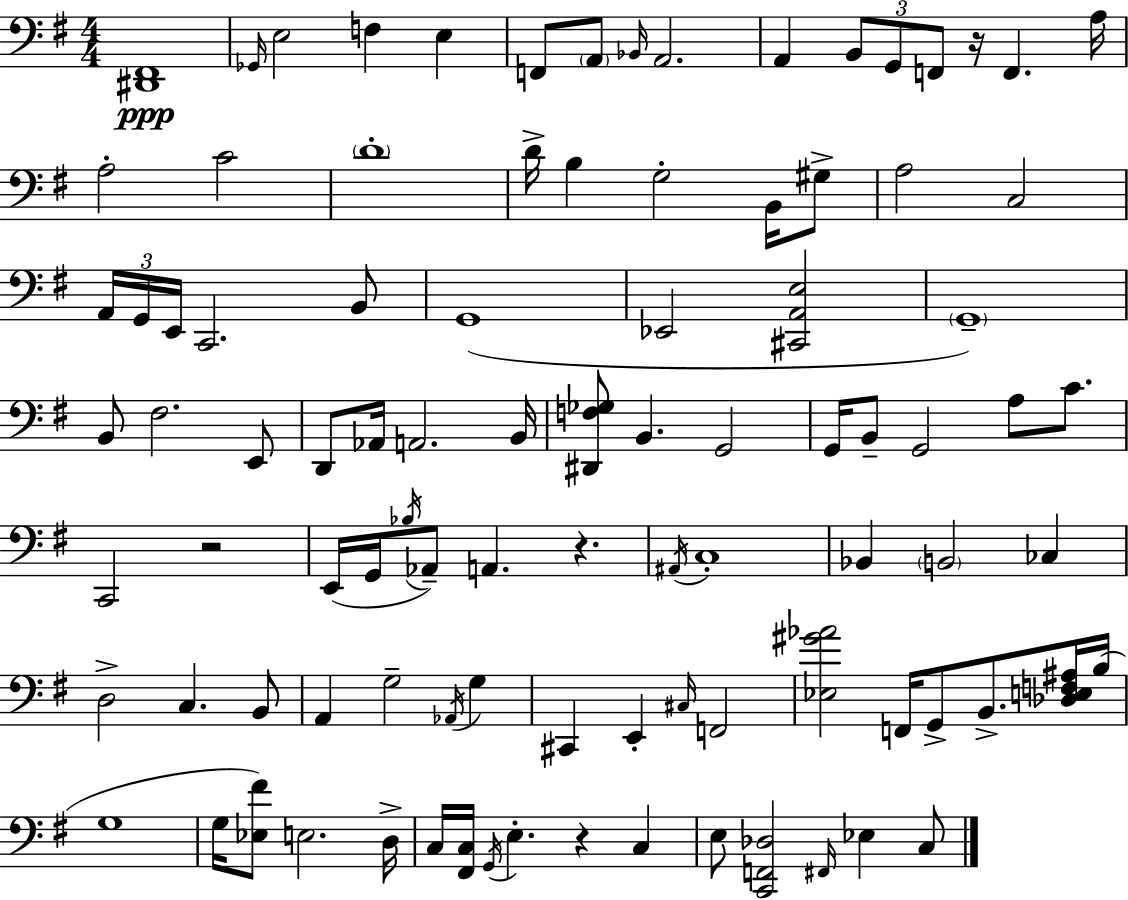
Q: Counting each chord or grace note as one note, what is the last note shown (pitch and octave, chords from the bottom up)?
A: C3